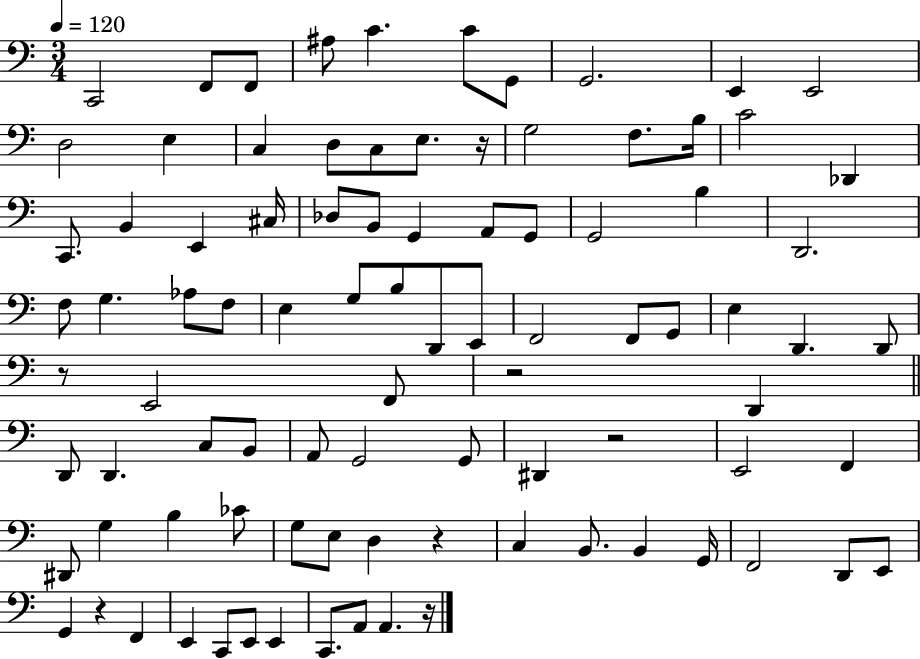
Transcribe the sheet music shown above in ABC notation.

X:1
T:
M:3/4
L:1/8
Q:1/4=120
K:C clef=bass
C,,4 F,, F,, | ^A, C3 C G,, | G,,6 | E,,2 E,,4 |
D,4 E,2 | C,2 D, C, E,3/2 z/2 | G,4 F,3/2 B,/2 | C4 _D,,2 |
C,,3/2 B,,2 E,,2 ^C,/2 | _D, B,, G,,2 A,, G,, | G,,4 B,2 | D,,6 |
F, G,3 _A, F, | E,2 G, B, D,, E,, | F,,4 F,, G,, | E,2 D,,3 D,, |
z E,,4 F,, | z4 D,,2 ||
K:C clef=bass
D,, D,,3 C, B,, | A,, G,,4 G,, | ^D,,2 z4 | E,,4 F,,2 |
^D,, G,2 B,2 _C | G, E, D,2 z2 | C,2 B,,3/2 B,,2 G,,/2 | F,,4 D,, E,, |
G,,2 z2 F,,2 | E,,2 C,, E,, E,,2 | C,,3/2 A,, A,,3 z/2 |]